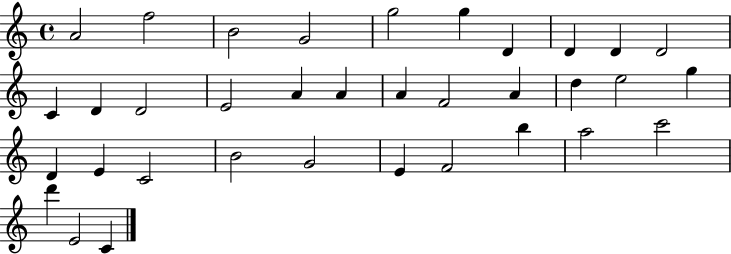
{
  \clef treble
  \time 4/4
  \defaultTimeSignature
  \key c \major
  a'2 f''2 | b'2 g'2 | g''2 g''4 d'4 | d'4 d'4 d'2 | \break c'4 d'4 d'2 | e'2 a'4 a'4 | a'4 f'2 a'4 | d''4 e''2 g''4 | \break d'4 e'4 c'2 | b'2 g'2 | e'4 f'2 b''4 | a''2 c'''2 | \break d'''4 e'2 c'4 | \bar "|."
}